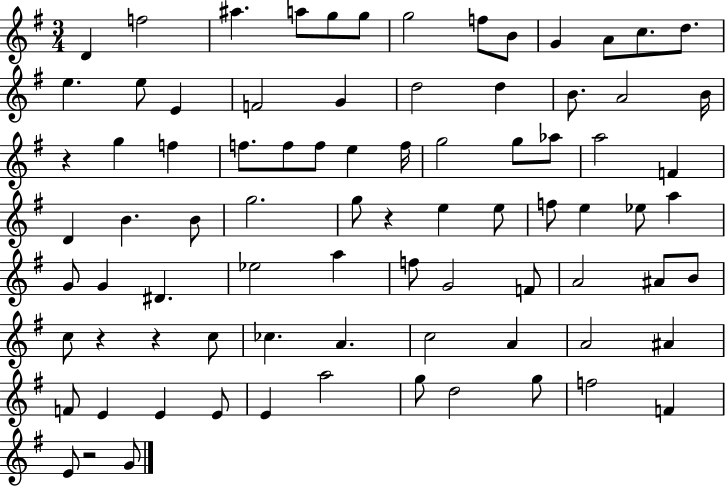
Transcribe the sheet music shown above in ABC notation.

X:1
T:
M:3/4
L:1/8
K:G
D2 =f4 | ^a3 =a g g | g4 =f B | G2 A c3/2 d3/2 |
e3 e E2 | =F4 G2 | d4 d2 | B3/2 A4 B/2 |
z2 g2 =f2 | =f3/2 =f =f e2 =f/2 | g4 g _a | a4 =F2 |
D2 B3 B | g6 | g z2 e2 e | =f e2 _e a2 |
G G2 ^D3 | _e4 a2 | =f G4 =F | A4 ^A B |
c z2 z2 c | _c3 A3 | c4 A2 | A4 ^A2 |
=F E2 E2 E | E2 a4 | g d4 g | =f4 =F2 |
E z4 G |]